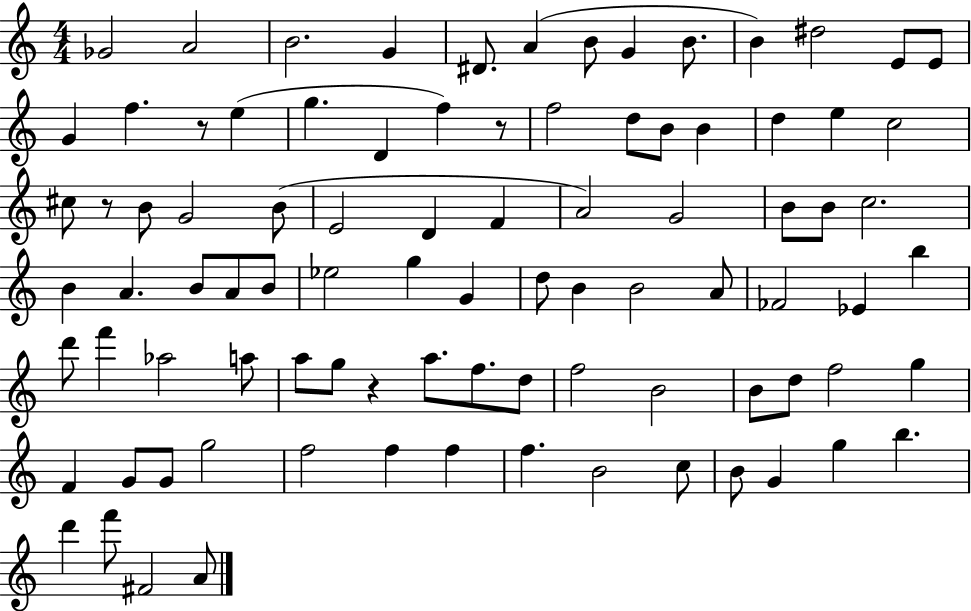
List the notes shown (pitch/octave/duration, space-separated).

Gb4/h A4/h B4/h. G4/q D#4/e. A4/q B4/e G4/q B4/e. B4/q D#5/h E4/e E4/e G4/q F5/q. R/e E5/q G5/q. D4/q F5/q R/e F5/h D5/e B4/e B4/q D5/q E5/q C5/h C#5/e R/e B4/e G4/h B4/e E4/h D4/q F4/q A4/h G4/h B4/e B4/e C5/h. B4/q A4/q. B4/e A4/e B4/e Eb5/h G5/q G4/q D5/e B4/q B4/h A4/e Fb4/h Eb4/q B5/q D6/e F6/q Ab5/h A5/e A5/e G5/e R/q A5/e. F5/e. D5/e F5/h B4/h B4/e D5/e F5/h G5/q F4/q G4/e G4/e G5/h F5/h F5/q F5/q F5/q. B4/h C5/e B4/e G4/q G5/q B5/q. D6/q F6/e F#4/h A4/e